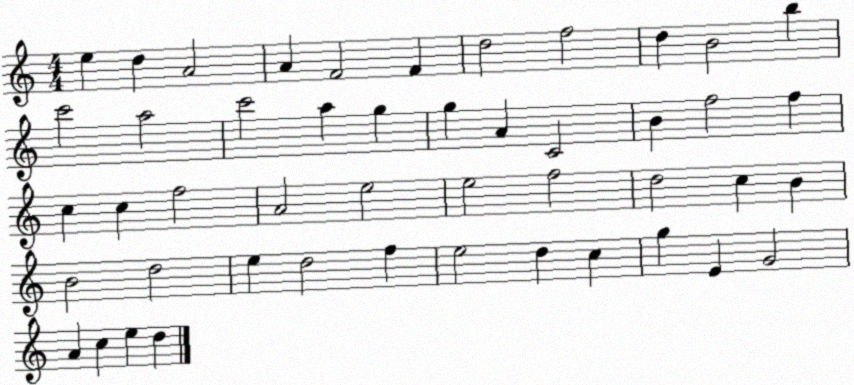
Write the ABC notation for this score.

X:1
T:
M:4/4
L:1/8
K:C
e2 d2 A4 | A2 F4 F2 | d4 f4 | d2 B4 b2 |
c'4 a4 | c'4 a2 g2 | g2 A2 C4 | B2 f4 f2 |
c2 c2 f4 | A4 e4 | e4 f4 | d4 c2 B2 |
B4 d4 | e2 d4 f2 | e4 d2 c2 | g2 E2 G4 |
A2 c2 e2 d2 |]